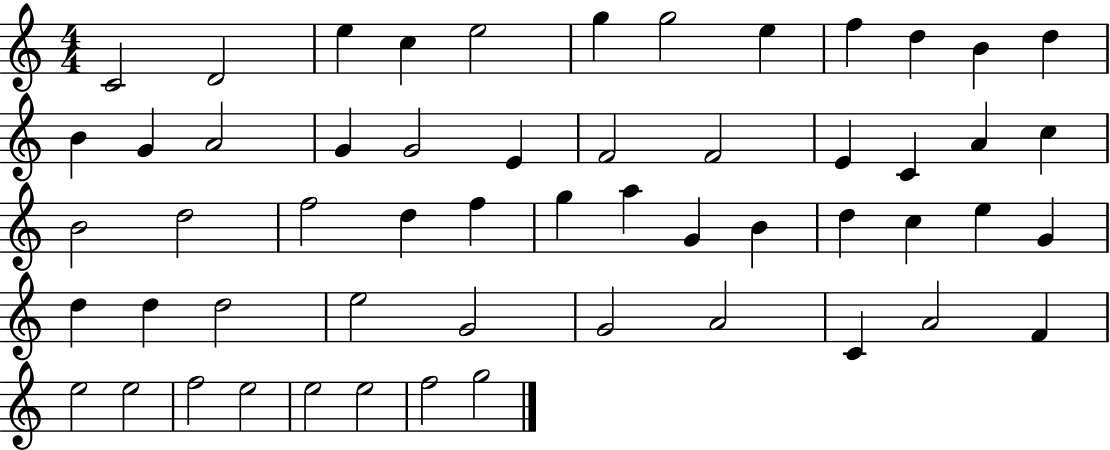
{
  \clef treble
  \numericTimeSignature
  \time 4/4
  \key c \major
  c'2 d'2 | e''4 c''4 e''2 | g''4 g''2 e''4 | f''4 d''4 b'4 d''4 | \break b'4 g'4 a'2 | g'4 g'2 e'4 | f'2 f'2 | e'4 c'4 a'4 c''4 | \break b'2 d''2 | f''2 d''4 f''4 | g''4 a''4 g'4 b'4 | d''4 c''4 e''4 g'4 | \break d''4 d''4 d''2 | e''2 g'2 | g'2 a'2 | c'4 a'2 f'4 | \break e''2 e''2 | f''2 e''2 | e''2 e''2 | f''2 g''2 | \break \bar "|."
}